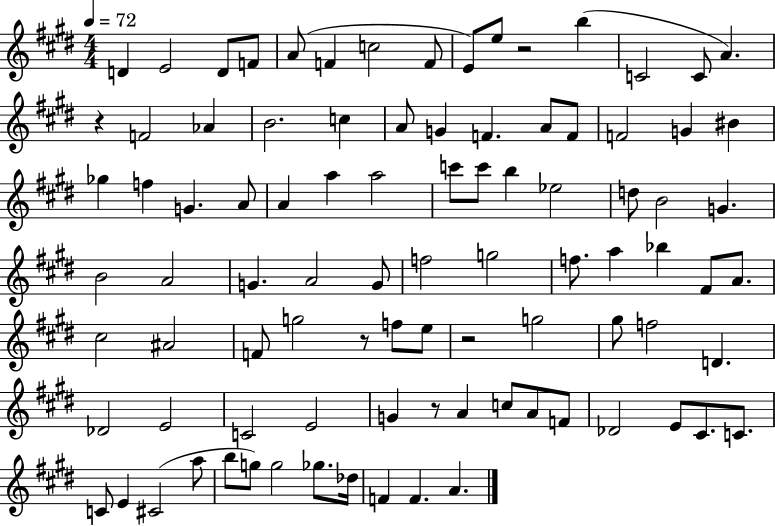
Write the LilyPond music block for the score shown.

{
  \clef treble
  \numericTimeSignature
  \time 4/4
  \key e \major
  \tempo 4 = 72
  d'4 e'2 d'8 f'8 | a'8( f'4 c''2 f'8 | e'8) e''8 r2 b''4( | c'2 c'8 a'4.) | \break r4 f'2 aes'4 | b'2. c''4 | a'8 g'4 f'4. a'8 f'8 | f'2 g'4 bis'4 | \break ges''4 f''4 g'4. a'8 | a'4 a''4 a''2 | c'''8 c'''8 b''4 ees''2 | d''8 b'2 g'4. | \break b'2 a'2 | g'4. a'2 g'8 | f''2 g''2 | f''8. a''4 bes''4 fis'8 a'8. | \break cis''2 ais'2 | f'8 g''2 r8 f''8 e''8 | r2 g''2 | gis''8 f''2 d'4. | \break des'2 e'2 | c'2 e'2 | g'4 r8 a'4 c''8 a'8 f'8 | des'2 e'8 cis'8. c'8. | \break c'8 e'4 cis'2( a''8 | b''8 g''8) g''2 ges''8. des''16 | f'4 f'4. a'4. | \bar "|."
}